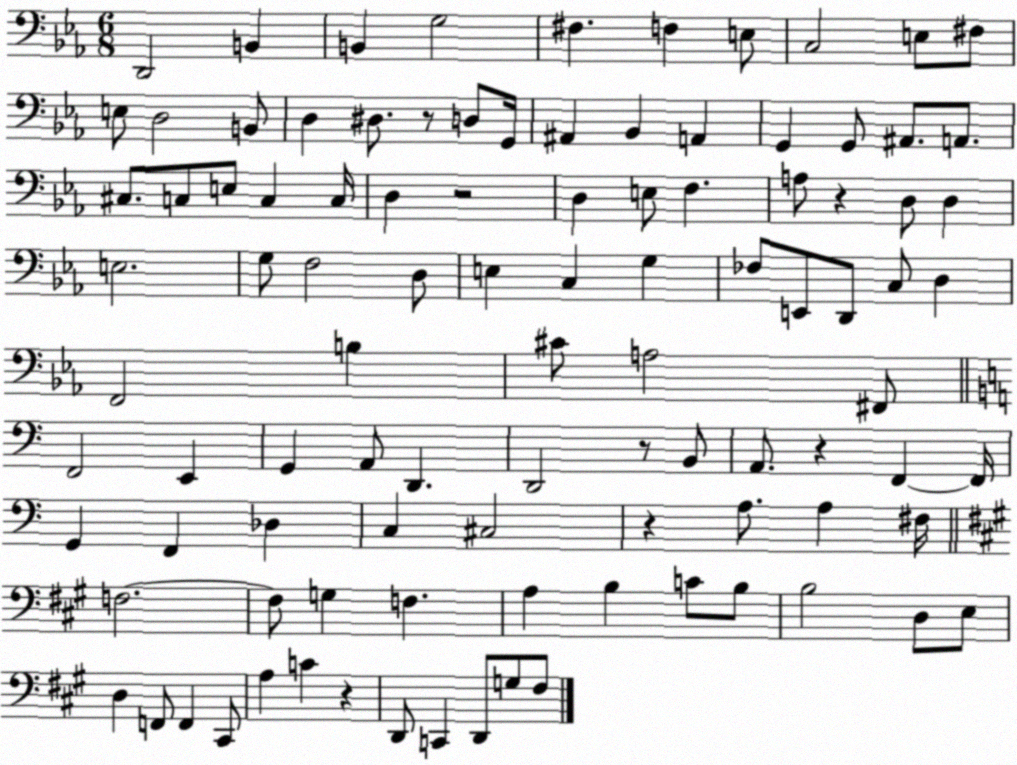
X:1
T:
M:6/8
L:1/8
K:Eb clef=bass
D,,4 =B,,2 | =B,,2 G,4 | ^F,3 =F,2 =E, | C,4 =E, ^F, |
=E, D,4 =B,, | D,2 ^D,3/2 z =D, G,,/2 | ^A,,2 B,,2 =A,,2 | G,,2 G,, ^A,,3/2 =A,,3/2 |
^C,3/2 =C, =E, =C,2 =C,/2 | D,2 z4 | D,2 =E, F,3 | =A, z2 D, D,2 |
=E,6 | G, F,4 D, | =E,2 C,2 G,2 | _F, =E,, D,, C, D,2 |
F,,4 =B,2 | ^C =A,4 ^F,, ||
K:C clef=bass
F,,4 E,,2 | G,,2 A,, D,,3 | D,,4 z B,, | A,,3/2 z2 F,,2- F,,/2 |
G,,2 F,,2 _D,2 | C,2 ^C,4 | z2 A,3/2 A,2 ^F,/2 ||
K:A clef=bass
=F,6- | =F, =G,2 =F,3 | A,2 B,2 =C B, | B,4 D, E, |
D,2 =F,, =F,,2 C,, | A,2 =C2 z2 | D,, =C,,2 D,, =G, F, |]